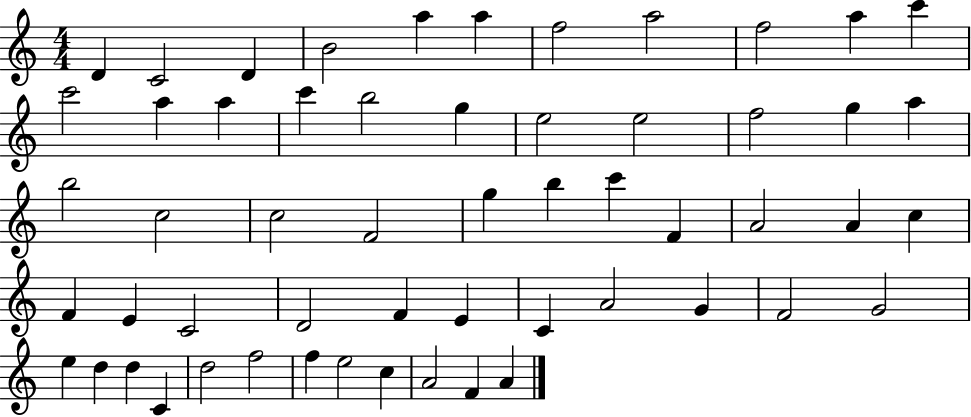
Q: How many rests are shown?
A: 0